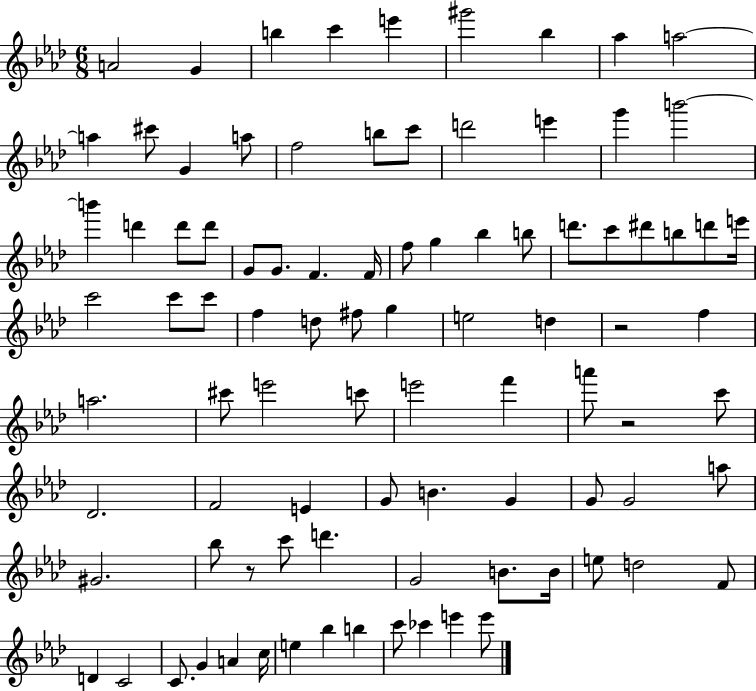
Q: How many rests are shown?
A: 3